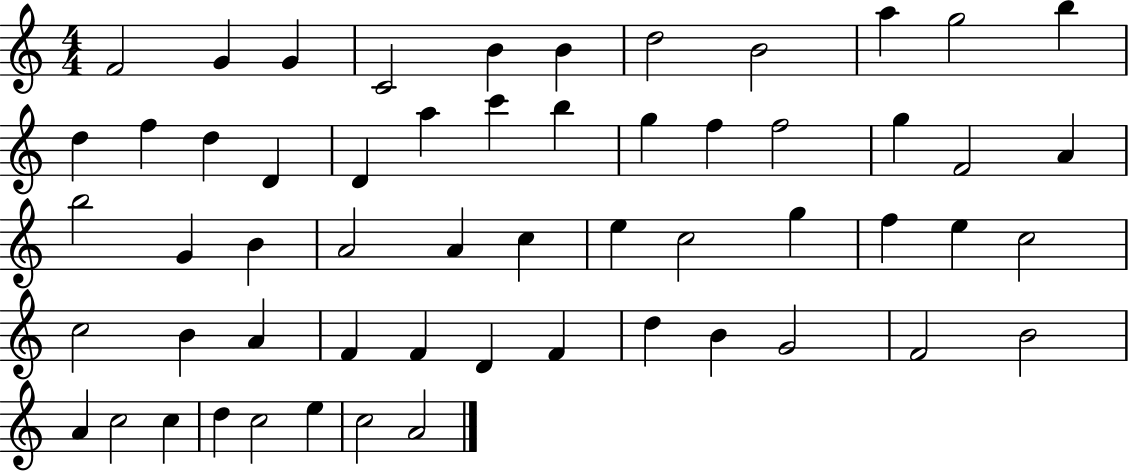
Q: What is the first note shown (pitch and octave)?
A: F4